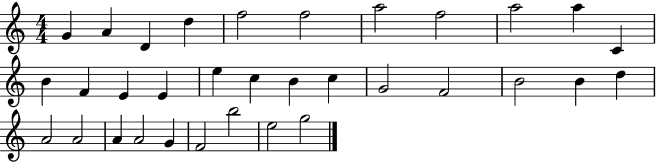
{
  \clef treble
  \numericTimeSignature
  \time 4/4
  \key c \major
  g'4 a'4 d'4 d''4 | f''2 f''2 | a''2 f''2 | a''2 a''4 c'4 | \break b'4 f'4 e'4 e'4 | e''4 c''4 b'4 c''4 | g'2 f'2 | b'2 b'4 d''4 | \break a'2 a'2 | a'4 a'2 g'4 | f'2 b''2 | e''2 g''2 | \break \bar "|."
}